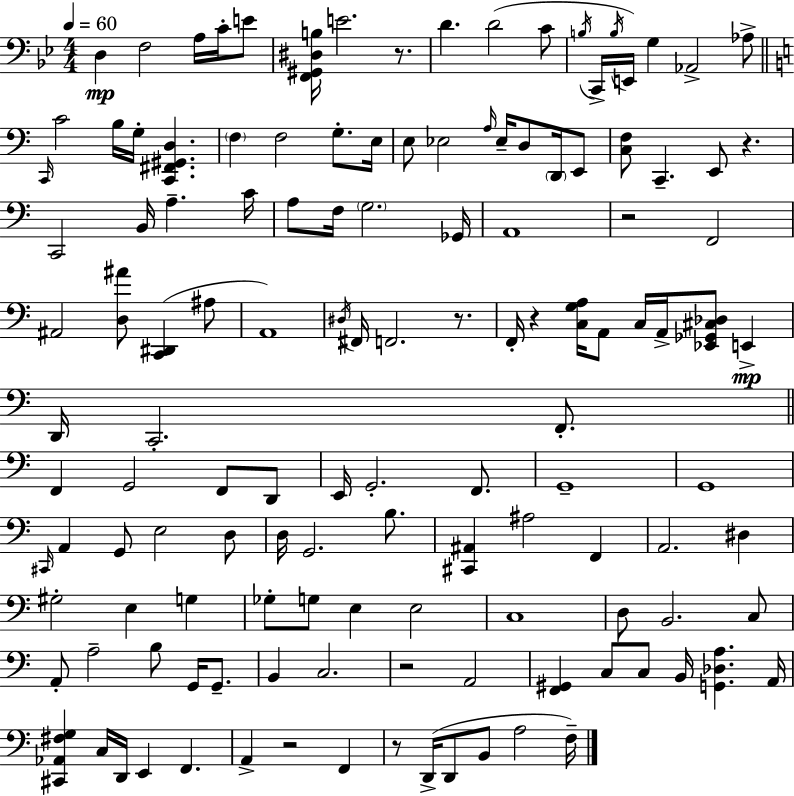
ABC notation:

X:1
T:
M:4/4
L:1/8
Q:1/4=60
K:Gm clef=bass
!mp!D,2 F,4 A,/2 .C/2 =E | [F,,^G,,^D,=B,]/2 =E6 z3/2 | D3 (D4 C | {/=B,/2} !accent!C,,/2 {/=B,/2} =E,,/2) G,2 !accent!_A,,4 !accent!_A, ||
K:C clef=bass
{C,,/2} C4 B,/2 .G,/2 [C,,^F,,^G,,D,]3 | F,2 F,4 .G,3/2 E,/2 | E, _E,4 {A,/2} !tenuto!_E,/2 D, D,,/2 =E,, | [C,F,] !tenuto!C,,3 E,, z3 |
C,,4 B,,/2 !tenuto!A,3 C/2 | A, F,/2 G,6 _G,,/2 | A,,8 | z4 F,,4 |
^A,,4 [D,^A] ([C,,^D,,]2 ^A, | A,,8) | {/^D,/2} ^F,,/2 =F,,6 z3/2 | .F,,/2 z2 [C,G,A,]/2 A,, C,/2 !accent!A,,/2 [_E,,_G,,^C,_D,] !mp!!accent!=E,,2 |
D,,/2 .C,,6 .F,,3/2 ||
K:Am clef=bass
F,,2 G,,4 F,, D,, | E,,/2 .G,,6 F,,3/2 | !tenuto!G,,8 | G,,8 |
{^C,,/2} A,,2 G,, E,4 D, | D,/2 G,,6 B,3/2 | [^C,,^A,,]2 ^A,4 F,,2 | A,,6 ^D,2 |
.^G,4 E,2 =G,2 | ._G, =G, E,2 E,4 | C,8 | D, B,,6 C, |
.A,, !tenuto!A,4 B, G,,/2 !tenuto!G,,3/2 | B,,2 C,6 | z4 A,,4 | [F,,^G,,]2 C, C, B,,/2 [=G,,_D,A,]3 A,,/2 |
[^C,,_A,,^F,G,]2 =C,/2 D,,/2 E,,2 =F,,3 | !accent!A,,2 z4 F,,2 | z (!accent!D,,/2 D,, B,, A,4 !tenuto!F,/2) |]